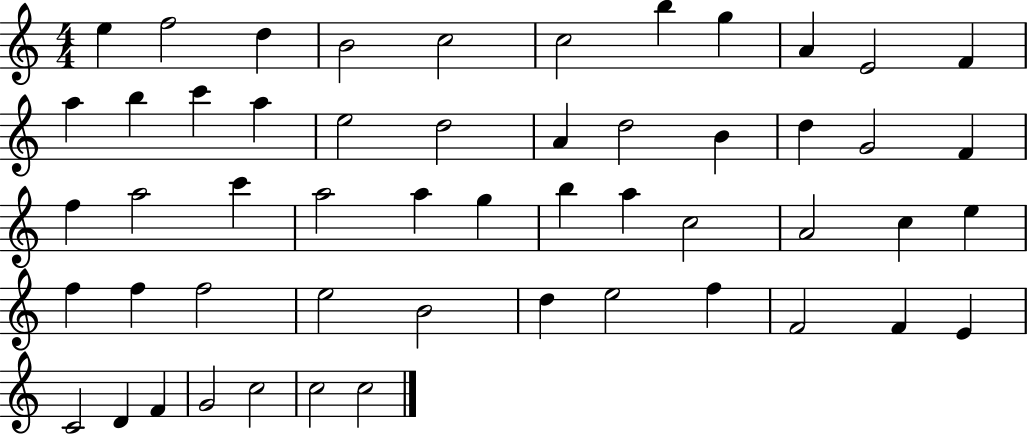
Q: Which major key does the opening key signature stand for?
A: C major